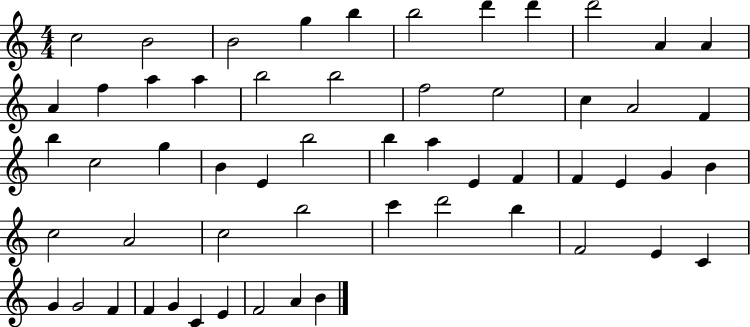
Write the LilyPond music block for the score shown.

{
  \clef treble
  \numericTimeSignature
  \time 4/4
  \key c \major
  c''2 b'2 | b'2 g''4 b''4 | b''2 d'''4 d'''4 | d'''2 a'4 a'4 | \break a'4 f''4 a''4 a''4 | b''2 b''2 | f''2 e''2 | c''4 a'2 f'4 | \break b''4 c''2 g''4 | b'4 e'4 b''2 | b''4 a''4 e'4 f'4 | f'4 e'4 g'4 b'4 | \break c''2 a'2 | c''2 b''2 | c'''4 d'''2 b''4 | f'2 e'4 c'4 | \break g'4 g'2 f'4 | f'4 g'4 c'4 e'4 | f'2 a'4 b'4 | \bar "|."
}